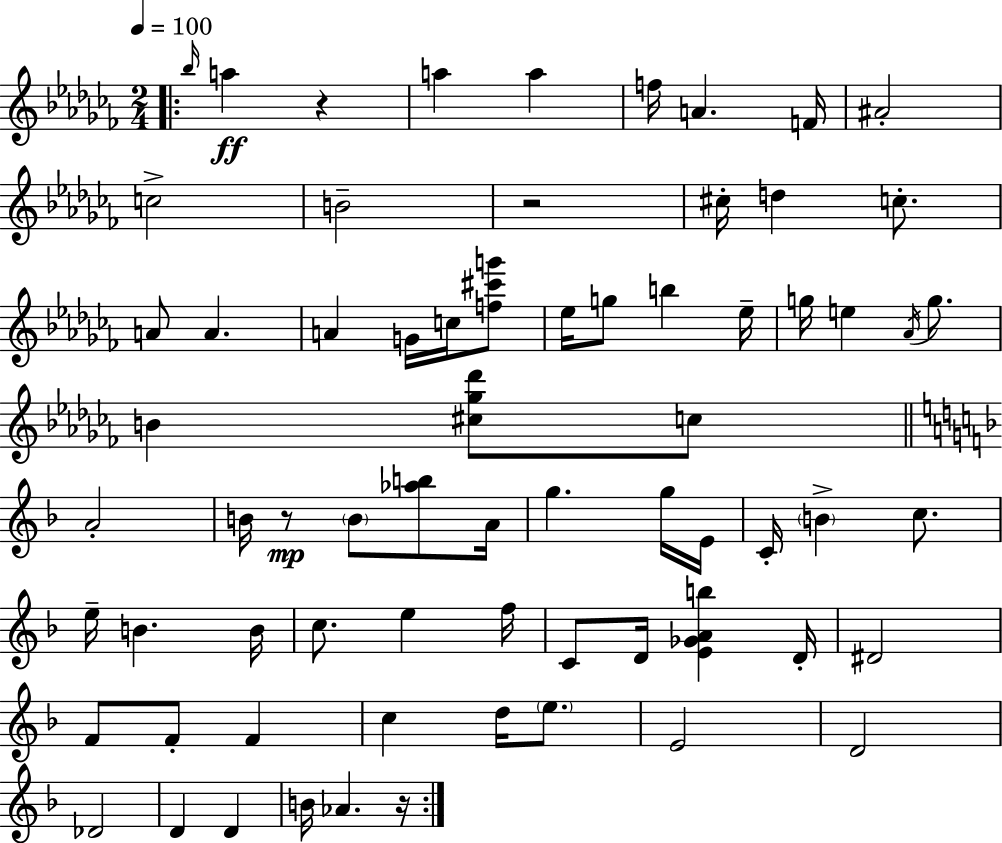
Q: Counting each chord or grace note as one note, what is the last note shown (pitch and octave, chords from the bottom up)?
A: Ab4